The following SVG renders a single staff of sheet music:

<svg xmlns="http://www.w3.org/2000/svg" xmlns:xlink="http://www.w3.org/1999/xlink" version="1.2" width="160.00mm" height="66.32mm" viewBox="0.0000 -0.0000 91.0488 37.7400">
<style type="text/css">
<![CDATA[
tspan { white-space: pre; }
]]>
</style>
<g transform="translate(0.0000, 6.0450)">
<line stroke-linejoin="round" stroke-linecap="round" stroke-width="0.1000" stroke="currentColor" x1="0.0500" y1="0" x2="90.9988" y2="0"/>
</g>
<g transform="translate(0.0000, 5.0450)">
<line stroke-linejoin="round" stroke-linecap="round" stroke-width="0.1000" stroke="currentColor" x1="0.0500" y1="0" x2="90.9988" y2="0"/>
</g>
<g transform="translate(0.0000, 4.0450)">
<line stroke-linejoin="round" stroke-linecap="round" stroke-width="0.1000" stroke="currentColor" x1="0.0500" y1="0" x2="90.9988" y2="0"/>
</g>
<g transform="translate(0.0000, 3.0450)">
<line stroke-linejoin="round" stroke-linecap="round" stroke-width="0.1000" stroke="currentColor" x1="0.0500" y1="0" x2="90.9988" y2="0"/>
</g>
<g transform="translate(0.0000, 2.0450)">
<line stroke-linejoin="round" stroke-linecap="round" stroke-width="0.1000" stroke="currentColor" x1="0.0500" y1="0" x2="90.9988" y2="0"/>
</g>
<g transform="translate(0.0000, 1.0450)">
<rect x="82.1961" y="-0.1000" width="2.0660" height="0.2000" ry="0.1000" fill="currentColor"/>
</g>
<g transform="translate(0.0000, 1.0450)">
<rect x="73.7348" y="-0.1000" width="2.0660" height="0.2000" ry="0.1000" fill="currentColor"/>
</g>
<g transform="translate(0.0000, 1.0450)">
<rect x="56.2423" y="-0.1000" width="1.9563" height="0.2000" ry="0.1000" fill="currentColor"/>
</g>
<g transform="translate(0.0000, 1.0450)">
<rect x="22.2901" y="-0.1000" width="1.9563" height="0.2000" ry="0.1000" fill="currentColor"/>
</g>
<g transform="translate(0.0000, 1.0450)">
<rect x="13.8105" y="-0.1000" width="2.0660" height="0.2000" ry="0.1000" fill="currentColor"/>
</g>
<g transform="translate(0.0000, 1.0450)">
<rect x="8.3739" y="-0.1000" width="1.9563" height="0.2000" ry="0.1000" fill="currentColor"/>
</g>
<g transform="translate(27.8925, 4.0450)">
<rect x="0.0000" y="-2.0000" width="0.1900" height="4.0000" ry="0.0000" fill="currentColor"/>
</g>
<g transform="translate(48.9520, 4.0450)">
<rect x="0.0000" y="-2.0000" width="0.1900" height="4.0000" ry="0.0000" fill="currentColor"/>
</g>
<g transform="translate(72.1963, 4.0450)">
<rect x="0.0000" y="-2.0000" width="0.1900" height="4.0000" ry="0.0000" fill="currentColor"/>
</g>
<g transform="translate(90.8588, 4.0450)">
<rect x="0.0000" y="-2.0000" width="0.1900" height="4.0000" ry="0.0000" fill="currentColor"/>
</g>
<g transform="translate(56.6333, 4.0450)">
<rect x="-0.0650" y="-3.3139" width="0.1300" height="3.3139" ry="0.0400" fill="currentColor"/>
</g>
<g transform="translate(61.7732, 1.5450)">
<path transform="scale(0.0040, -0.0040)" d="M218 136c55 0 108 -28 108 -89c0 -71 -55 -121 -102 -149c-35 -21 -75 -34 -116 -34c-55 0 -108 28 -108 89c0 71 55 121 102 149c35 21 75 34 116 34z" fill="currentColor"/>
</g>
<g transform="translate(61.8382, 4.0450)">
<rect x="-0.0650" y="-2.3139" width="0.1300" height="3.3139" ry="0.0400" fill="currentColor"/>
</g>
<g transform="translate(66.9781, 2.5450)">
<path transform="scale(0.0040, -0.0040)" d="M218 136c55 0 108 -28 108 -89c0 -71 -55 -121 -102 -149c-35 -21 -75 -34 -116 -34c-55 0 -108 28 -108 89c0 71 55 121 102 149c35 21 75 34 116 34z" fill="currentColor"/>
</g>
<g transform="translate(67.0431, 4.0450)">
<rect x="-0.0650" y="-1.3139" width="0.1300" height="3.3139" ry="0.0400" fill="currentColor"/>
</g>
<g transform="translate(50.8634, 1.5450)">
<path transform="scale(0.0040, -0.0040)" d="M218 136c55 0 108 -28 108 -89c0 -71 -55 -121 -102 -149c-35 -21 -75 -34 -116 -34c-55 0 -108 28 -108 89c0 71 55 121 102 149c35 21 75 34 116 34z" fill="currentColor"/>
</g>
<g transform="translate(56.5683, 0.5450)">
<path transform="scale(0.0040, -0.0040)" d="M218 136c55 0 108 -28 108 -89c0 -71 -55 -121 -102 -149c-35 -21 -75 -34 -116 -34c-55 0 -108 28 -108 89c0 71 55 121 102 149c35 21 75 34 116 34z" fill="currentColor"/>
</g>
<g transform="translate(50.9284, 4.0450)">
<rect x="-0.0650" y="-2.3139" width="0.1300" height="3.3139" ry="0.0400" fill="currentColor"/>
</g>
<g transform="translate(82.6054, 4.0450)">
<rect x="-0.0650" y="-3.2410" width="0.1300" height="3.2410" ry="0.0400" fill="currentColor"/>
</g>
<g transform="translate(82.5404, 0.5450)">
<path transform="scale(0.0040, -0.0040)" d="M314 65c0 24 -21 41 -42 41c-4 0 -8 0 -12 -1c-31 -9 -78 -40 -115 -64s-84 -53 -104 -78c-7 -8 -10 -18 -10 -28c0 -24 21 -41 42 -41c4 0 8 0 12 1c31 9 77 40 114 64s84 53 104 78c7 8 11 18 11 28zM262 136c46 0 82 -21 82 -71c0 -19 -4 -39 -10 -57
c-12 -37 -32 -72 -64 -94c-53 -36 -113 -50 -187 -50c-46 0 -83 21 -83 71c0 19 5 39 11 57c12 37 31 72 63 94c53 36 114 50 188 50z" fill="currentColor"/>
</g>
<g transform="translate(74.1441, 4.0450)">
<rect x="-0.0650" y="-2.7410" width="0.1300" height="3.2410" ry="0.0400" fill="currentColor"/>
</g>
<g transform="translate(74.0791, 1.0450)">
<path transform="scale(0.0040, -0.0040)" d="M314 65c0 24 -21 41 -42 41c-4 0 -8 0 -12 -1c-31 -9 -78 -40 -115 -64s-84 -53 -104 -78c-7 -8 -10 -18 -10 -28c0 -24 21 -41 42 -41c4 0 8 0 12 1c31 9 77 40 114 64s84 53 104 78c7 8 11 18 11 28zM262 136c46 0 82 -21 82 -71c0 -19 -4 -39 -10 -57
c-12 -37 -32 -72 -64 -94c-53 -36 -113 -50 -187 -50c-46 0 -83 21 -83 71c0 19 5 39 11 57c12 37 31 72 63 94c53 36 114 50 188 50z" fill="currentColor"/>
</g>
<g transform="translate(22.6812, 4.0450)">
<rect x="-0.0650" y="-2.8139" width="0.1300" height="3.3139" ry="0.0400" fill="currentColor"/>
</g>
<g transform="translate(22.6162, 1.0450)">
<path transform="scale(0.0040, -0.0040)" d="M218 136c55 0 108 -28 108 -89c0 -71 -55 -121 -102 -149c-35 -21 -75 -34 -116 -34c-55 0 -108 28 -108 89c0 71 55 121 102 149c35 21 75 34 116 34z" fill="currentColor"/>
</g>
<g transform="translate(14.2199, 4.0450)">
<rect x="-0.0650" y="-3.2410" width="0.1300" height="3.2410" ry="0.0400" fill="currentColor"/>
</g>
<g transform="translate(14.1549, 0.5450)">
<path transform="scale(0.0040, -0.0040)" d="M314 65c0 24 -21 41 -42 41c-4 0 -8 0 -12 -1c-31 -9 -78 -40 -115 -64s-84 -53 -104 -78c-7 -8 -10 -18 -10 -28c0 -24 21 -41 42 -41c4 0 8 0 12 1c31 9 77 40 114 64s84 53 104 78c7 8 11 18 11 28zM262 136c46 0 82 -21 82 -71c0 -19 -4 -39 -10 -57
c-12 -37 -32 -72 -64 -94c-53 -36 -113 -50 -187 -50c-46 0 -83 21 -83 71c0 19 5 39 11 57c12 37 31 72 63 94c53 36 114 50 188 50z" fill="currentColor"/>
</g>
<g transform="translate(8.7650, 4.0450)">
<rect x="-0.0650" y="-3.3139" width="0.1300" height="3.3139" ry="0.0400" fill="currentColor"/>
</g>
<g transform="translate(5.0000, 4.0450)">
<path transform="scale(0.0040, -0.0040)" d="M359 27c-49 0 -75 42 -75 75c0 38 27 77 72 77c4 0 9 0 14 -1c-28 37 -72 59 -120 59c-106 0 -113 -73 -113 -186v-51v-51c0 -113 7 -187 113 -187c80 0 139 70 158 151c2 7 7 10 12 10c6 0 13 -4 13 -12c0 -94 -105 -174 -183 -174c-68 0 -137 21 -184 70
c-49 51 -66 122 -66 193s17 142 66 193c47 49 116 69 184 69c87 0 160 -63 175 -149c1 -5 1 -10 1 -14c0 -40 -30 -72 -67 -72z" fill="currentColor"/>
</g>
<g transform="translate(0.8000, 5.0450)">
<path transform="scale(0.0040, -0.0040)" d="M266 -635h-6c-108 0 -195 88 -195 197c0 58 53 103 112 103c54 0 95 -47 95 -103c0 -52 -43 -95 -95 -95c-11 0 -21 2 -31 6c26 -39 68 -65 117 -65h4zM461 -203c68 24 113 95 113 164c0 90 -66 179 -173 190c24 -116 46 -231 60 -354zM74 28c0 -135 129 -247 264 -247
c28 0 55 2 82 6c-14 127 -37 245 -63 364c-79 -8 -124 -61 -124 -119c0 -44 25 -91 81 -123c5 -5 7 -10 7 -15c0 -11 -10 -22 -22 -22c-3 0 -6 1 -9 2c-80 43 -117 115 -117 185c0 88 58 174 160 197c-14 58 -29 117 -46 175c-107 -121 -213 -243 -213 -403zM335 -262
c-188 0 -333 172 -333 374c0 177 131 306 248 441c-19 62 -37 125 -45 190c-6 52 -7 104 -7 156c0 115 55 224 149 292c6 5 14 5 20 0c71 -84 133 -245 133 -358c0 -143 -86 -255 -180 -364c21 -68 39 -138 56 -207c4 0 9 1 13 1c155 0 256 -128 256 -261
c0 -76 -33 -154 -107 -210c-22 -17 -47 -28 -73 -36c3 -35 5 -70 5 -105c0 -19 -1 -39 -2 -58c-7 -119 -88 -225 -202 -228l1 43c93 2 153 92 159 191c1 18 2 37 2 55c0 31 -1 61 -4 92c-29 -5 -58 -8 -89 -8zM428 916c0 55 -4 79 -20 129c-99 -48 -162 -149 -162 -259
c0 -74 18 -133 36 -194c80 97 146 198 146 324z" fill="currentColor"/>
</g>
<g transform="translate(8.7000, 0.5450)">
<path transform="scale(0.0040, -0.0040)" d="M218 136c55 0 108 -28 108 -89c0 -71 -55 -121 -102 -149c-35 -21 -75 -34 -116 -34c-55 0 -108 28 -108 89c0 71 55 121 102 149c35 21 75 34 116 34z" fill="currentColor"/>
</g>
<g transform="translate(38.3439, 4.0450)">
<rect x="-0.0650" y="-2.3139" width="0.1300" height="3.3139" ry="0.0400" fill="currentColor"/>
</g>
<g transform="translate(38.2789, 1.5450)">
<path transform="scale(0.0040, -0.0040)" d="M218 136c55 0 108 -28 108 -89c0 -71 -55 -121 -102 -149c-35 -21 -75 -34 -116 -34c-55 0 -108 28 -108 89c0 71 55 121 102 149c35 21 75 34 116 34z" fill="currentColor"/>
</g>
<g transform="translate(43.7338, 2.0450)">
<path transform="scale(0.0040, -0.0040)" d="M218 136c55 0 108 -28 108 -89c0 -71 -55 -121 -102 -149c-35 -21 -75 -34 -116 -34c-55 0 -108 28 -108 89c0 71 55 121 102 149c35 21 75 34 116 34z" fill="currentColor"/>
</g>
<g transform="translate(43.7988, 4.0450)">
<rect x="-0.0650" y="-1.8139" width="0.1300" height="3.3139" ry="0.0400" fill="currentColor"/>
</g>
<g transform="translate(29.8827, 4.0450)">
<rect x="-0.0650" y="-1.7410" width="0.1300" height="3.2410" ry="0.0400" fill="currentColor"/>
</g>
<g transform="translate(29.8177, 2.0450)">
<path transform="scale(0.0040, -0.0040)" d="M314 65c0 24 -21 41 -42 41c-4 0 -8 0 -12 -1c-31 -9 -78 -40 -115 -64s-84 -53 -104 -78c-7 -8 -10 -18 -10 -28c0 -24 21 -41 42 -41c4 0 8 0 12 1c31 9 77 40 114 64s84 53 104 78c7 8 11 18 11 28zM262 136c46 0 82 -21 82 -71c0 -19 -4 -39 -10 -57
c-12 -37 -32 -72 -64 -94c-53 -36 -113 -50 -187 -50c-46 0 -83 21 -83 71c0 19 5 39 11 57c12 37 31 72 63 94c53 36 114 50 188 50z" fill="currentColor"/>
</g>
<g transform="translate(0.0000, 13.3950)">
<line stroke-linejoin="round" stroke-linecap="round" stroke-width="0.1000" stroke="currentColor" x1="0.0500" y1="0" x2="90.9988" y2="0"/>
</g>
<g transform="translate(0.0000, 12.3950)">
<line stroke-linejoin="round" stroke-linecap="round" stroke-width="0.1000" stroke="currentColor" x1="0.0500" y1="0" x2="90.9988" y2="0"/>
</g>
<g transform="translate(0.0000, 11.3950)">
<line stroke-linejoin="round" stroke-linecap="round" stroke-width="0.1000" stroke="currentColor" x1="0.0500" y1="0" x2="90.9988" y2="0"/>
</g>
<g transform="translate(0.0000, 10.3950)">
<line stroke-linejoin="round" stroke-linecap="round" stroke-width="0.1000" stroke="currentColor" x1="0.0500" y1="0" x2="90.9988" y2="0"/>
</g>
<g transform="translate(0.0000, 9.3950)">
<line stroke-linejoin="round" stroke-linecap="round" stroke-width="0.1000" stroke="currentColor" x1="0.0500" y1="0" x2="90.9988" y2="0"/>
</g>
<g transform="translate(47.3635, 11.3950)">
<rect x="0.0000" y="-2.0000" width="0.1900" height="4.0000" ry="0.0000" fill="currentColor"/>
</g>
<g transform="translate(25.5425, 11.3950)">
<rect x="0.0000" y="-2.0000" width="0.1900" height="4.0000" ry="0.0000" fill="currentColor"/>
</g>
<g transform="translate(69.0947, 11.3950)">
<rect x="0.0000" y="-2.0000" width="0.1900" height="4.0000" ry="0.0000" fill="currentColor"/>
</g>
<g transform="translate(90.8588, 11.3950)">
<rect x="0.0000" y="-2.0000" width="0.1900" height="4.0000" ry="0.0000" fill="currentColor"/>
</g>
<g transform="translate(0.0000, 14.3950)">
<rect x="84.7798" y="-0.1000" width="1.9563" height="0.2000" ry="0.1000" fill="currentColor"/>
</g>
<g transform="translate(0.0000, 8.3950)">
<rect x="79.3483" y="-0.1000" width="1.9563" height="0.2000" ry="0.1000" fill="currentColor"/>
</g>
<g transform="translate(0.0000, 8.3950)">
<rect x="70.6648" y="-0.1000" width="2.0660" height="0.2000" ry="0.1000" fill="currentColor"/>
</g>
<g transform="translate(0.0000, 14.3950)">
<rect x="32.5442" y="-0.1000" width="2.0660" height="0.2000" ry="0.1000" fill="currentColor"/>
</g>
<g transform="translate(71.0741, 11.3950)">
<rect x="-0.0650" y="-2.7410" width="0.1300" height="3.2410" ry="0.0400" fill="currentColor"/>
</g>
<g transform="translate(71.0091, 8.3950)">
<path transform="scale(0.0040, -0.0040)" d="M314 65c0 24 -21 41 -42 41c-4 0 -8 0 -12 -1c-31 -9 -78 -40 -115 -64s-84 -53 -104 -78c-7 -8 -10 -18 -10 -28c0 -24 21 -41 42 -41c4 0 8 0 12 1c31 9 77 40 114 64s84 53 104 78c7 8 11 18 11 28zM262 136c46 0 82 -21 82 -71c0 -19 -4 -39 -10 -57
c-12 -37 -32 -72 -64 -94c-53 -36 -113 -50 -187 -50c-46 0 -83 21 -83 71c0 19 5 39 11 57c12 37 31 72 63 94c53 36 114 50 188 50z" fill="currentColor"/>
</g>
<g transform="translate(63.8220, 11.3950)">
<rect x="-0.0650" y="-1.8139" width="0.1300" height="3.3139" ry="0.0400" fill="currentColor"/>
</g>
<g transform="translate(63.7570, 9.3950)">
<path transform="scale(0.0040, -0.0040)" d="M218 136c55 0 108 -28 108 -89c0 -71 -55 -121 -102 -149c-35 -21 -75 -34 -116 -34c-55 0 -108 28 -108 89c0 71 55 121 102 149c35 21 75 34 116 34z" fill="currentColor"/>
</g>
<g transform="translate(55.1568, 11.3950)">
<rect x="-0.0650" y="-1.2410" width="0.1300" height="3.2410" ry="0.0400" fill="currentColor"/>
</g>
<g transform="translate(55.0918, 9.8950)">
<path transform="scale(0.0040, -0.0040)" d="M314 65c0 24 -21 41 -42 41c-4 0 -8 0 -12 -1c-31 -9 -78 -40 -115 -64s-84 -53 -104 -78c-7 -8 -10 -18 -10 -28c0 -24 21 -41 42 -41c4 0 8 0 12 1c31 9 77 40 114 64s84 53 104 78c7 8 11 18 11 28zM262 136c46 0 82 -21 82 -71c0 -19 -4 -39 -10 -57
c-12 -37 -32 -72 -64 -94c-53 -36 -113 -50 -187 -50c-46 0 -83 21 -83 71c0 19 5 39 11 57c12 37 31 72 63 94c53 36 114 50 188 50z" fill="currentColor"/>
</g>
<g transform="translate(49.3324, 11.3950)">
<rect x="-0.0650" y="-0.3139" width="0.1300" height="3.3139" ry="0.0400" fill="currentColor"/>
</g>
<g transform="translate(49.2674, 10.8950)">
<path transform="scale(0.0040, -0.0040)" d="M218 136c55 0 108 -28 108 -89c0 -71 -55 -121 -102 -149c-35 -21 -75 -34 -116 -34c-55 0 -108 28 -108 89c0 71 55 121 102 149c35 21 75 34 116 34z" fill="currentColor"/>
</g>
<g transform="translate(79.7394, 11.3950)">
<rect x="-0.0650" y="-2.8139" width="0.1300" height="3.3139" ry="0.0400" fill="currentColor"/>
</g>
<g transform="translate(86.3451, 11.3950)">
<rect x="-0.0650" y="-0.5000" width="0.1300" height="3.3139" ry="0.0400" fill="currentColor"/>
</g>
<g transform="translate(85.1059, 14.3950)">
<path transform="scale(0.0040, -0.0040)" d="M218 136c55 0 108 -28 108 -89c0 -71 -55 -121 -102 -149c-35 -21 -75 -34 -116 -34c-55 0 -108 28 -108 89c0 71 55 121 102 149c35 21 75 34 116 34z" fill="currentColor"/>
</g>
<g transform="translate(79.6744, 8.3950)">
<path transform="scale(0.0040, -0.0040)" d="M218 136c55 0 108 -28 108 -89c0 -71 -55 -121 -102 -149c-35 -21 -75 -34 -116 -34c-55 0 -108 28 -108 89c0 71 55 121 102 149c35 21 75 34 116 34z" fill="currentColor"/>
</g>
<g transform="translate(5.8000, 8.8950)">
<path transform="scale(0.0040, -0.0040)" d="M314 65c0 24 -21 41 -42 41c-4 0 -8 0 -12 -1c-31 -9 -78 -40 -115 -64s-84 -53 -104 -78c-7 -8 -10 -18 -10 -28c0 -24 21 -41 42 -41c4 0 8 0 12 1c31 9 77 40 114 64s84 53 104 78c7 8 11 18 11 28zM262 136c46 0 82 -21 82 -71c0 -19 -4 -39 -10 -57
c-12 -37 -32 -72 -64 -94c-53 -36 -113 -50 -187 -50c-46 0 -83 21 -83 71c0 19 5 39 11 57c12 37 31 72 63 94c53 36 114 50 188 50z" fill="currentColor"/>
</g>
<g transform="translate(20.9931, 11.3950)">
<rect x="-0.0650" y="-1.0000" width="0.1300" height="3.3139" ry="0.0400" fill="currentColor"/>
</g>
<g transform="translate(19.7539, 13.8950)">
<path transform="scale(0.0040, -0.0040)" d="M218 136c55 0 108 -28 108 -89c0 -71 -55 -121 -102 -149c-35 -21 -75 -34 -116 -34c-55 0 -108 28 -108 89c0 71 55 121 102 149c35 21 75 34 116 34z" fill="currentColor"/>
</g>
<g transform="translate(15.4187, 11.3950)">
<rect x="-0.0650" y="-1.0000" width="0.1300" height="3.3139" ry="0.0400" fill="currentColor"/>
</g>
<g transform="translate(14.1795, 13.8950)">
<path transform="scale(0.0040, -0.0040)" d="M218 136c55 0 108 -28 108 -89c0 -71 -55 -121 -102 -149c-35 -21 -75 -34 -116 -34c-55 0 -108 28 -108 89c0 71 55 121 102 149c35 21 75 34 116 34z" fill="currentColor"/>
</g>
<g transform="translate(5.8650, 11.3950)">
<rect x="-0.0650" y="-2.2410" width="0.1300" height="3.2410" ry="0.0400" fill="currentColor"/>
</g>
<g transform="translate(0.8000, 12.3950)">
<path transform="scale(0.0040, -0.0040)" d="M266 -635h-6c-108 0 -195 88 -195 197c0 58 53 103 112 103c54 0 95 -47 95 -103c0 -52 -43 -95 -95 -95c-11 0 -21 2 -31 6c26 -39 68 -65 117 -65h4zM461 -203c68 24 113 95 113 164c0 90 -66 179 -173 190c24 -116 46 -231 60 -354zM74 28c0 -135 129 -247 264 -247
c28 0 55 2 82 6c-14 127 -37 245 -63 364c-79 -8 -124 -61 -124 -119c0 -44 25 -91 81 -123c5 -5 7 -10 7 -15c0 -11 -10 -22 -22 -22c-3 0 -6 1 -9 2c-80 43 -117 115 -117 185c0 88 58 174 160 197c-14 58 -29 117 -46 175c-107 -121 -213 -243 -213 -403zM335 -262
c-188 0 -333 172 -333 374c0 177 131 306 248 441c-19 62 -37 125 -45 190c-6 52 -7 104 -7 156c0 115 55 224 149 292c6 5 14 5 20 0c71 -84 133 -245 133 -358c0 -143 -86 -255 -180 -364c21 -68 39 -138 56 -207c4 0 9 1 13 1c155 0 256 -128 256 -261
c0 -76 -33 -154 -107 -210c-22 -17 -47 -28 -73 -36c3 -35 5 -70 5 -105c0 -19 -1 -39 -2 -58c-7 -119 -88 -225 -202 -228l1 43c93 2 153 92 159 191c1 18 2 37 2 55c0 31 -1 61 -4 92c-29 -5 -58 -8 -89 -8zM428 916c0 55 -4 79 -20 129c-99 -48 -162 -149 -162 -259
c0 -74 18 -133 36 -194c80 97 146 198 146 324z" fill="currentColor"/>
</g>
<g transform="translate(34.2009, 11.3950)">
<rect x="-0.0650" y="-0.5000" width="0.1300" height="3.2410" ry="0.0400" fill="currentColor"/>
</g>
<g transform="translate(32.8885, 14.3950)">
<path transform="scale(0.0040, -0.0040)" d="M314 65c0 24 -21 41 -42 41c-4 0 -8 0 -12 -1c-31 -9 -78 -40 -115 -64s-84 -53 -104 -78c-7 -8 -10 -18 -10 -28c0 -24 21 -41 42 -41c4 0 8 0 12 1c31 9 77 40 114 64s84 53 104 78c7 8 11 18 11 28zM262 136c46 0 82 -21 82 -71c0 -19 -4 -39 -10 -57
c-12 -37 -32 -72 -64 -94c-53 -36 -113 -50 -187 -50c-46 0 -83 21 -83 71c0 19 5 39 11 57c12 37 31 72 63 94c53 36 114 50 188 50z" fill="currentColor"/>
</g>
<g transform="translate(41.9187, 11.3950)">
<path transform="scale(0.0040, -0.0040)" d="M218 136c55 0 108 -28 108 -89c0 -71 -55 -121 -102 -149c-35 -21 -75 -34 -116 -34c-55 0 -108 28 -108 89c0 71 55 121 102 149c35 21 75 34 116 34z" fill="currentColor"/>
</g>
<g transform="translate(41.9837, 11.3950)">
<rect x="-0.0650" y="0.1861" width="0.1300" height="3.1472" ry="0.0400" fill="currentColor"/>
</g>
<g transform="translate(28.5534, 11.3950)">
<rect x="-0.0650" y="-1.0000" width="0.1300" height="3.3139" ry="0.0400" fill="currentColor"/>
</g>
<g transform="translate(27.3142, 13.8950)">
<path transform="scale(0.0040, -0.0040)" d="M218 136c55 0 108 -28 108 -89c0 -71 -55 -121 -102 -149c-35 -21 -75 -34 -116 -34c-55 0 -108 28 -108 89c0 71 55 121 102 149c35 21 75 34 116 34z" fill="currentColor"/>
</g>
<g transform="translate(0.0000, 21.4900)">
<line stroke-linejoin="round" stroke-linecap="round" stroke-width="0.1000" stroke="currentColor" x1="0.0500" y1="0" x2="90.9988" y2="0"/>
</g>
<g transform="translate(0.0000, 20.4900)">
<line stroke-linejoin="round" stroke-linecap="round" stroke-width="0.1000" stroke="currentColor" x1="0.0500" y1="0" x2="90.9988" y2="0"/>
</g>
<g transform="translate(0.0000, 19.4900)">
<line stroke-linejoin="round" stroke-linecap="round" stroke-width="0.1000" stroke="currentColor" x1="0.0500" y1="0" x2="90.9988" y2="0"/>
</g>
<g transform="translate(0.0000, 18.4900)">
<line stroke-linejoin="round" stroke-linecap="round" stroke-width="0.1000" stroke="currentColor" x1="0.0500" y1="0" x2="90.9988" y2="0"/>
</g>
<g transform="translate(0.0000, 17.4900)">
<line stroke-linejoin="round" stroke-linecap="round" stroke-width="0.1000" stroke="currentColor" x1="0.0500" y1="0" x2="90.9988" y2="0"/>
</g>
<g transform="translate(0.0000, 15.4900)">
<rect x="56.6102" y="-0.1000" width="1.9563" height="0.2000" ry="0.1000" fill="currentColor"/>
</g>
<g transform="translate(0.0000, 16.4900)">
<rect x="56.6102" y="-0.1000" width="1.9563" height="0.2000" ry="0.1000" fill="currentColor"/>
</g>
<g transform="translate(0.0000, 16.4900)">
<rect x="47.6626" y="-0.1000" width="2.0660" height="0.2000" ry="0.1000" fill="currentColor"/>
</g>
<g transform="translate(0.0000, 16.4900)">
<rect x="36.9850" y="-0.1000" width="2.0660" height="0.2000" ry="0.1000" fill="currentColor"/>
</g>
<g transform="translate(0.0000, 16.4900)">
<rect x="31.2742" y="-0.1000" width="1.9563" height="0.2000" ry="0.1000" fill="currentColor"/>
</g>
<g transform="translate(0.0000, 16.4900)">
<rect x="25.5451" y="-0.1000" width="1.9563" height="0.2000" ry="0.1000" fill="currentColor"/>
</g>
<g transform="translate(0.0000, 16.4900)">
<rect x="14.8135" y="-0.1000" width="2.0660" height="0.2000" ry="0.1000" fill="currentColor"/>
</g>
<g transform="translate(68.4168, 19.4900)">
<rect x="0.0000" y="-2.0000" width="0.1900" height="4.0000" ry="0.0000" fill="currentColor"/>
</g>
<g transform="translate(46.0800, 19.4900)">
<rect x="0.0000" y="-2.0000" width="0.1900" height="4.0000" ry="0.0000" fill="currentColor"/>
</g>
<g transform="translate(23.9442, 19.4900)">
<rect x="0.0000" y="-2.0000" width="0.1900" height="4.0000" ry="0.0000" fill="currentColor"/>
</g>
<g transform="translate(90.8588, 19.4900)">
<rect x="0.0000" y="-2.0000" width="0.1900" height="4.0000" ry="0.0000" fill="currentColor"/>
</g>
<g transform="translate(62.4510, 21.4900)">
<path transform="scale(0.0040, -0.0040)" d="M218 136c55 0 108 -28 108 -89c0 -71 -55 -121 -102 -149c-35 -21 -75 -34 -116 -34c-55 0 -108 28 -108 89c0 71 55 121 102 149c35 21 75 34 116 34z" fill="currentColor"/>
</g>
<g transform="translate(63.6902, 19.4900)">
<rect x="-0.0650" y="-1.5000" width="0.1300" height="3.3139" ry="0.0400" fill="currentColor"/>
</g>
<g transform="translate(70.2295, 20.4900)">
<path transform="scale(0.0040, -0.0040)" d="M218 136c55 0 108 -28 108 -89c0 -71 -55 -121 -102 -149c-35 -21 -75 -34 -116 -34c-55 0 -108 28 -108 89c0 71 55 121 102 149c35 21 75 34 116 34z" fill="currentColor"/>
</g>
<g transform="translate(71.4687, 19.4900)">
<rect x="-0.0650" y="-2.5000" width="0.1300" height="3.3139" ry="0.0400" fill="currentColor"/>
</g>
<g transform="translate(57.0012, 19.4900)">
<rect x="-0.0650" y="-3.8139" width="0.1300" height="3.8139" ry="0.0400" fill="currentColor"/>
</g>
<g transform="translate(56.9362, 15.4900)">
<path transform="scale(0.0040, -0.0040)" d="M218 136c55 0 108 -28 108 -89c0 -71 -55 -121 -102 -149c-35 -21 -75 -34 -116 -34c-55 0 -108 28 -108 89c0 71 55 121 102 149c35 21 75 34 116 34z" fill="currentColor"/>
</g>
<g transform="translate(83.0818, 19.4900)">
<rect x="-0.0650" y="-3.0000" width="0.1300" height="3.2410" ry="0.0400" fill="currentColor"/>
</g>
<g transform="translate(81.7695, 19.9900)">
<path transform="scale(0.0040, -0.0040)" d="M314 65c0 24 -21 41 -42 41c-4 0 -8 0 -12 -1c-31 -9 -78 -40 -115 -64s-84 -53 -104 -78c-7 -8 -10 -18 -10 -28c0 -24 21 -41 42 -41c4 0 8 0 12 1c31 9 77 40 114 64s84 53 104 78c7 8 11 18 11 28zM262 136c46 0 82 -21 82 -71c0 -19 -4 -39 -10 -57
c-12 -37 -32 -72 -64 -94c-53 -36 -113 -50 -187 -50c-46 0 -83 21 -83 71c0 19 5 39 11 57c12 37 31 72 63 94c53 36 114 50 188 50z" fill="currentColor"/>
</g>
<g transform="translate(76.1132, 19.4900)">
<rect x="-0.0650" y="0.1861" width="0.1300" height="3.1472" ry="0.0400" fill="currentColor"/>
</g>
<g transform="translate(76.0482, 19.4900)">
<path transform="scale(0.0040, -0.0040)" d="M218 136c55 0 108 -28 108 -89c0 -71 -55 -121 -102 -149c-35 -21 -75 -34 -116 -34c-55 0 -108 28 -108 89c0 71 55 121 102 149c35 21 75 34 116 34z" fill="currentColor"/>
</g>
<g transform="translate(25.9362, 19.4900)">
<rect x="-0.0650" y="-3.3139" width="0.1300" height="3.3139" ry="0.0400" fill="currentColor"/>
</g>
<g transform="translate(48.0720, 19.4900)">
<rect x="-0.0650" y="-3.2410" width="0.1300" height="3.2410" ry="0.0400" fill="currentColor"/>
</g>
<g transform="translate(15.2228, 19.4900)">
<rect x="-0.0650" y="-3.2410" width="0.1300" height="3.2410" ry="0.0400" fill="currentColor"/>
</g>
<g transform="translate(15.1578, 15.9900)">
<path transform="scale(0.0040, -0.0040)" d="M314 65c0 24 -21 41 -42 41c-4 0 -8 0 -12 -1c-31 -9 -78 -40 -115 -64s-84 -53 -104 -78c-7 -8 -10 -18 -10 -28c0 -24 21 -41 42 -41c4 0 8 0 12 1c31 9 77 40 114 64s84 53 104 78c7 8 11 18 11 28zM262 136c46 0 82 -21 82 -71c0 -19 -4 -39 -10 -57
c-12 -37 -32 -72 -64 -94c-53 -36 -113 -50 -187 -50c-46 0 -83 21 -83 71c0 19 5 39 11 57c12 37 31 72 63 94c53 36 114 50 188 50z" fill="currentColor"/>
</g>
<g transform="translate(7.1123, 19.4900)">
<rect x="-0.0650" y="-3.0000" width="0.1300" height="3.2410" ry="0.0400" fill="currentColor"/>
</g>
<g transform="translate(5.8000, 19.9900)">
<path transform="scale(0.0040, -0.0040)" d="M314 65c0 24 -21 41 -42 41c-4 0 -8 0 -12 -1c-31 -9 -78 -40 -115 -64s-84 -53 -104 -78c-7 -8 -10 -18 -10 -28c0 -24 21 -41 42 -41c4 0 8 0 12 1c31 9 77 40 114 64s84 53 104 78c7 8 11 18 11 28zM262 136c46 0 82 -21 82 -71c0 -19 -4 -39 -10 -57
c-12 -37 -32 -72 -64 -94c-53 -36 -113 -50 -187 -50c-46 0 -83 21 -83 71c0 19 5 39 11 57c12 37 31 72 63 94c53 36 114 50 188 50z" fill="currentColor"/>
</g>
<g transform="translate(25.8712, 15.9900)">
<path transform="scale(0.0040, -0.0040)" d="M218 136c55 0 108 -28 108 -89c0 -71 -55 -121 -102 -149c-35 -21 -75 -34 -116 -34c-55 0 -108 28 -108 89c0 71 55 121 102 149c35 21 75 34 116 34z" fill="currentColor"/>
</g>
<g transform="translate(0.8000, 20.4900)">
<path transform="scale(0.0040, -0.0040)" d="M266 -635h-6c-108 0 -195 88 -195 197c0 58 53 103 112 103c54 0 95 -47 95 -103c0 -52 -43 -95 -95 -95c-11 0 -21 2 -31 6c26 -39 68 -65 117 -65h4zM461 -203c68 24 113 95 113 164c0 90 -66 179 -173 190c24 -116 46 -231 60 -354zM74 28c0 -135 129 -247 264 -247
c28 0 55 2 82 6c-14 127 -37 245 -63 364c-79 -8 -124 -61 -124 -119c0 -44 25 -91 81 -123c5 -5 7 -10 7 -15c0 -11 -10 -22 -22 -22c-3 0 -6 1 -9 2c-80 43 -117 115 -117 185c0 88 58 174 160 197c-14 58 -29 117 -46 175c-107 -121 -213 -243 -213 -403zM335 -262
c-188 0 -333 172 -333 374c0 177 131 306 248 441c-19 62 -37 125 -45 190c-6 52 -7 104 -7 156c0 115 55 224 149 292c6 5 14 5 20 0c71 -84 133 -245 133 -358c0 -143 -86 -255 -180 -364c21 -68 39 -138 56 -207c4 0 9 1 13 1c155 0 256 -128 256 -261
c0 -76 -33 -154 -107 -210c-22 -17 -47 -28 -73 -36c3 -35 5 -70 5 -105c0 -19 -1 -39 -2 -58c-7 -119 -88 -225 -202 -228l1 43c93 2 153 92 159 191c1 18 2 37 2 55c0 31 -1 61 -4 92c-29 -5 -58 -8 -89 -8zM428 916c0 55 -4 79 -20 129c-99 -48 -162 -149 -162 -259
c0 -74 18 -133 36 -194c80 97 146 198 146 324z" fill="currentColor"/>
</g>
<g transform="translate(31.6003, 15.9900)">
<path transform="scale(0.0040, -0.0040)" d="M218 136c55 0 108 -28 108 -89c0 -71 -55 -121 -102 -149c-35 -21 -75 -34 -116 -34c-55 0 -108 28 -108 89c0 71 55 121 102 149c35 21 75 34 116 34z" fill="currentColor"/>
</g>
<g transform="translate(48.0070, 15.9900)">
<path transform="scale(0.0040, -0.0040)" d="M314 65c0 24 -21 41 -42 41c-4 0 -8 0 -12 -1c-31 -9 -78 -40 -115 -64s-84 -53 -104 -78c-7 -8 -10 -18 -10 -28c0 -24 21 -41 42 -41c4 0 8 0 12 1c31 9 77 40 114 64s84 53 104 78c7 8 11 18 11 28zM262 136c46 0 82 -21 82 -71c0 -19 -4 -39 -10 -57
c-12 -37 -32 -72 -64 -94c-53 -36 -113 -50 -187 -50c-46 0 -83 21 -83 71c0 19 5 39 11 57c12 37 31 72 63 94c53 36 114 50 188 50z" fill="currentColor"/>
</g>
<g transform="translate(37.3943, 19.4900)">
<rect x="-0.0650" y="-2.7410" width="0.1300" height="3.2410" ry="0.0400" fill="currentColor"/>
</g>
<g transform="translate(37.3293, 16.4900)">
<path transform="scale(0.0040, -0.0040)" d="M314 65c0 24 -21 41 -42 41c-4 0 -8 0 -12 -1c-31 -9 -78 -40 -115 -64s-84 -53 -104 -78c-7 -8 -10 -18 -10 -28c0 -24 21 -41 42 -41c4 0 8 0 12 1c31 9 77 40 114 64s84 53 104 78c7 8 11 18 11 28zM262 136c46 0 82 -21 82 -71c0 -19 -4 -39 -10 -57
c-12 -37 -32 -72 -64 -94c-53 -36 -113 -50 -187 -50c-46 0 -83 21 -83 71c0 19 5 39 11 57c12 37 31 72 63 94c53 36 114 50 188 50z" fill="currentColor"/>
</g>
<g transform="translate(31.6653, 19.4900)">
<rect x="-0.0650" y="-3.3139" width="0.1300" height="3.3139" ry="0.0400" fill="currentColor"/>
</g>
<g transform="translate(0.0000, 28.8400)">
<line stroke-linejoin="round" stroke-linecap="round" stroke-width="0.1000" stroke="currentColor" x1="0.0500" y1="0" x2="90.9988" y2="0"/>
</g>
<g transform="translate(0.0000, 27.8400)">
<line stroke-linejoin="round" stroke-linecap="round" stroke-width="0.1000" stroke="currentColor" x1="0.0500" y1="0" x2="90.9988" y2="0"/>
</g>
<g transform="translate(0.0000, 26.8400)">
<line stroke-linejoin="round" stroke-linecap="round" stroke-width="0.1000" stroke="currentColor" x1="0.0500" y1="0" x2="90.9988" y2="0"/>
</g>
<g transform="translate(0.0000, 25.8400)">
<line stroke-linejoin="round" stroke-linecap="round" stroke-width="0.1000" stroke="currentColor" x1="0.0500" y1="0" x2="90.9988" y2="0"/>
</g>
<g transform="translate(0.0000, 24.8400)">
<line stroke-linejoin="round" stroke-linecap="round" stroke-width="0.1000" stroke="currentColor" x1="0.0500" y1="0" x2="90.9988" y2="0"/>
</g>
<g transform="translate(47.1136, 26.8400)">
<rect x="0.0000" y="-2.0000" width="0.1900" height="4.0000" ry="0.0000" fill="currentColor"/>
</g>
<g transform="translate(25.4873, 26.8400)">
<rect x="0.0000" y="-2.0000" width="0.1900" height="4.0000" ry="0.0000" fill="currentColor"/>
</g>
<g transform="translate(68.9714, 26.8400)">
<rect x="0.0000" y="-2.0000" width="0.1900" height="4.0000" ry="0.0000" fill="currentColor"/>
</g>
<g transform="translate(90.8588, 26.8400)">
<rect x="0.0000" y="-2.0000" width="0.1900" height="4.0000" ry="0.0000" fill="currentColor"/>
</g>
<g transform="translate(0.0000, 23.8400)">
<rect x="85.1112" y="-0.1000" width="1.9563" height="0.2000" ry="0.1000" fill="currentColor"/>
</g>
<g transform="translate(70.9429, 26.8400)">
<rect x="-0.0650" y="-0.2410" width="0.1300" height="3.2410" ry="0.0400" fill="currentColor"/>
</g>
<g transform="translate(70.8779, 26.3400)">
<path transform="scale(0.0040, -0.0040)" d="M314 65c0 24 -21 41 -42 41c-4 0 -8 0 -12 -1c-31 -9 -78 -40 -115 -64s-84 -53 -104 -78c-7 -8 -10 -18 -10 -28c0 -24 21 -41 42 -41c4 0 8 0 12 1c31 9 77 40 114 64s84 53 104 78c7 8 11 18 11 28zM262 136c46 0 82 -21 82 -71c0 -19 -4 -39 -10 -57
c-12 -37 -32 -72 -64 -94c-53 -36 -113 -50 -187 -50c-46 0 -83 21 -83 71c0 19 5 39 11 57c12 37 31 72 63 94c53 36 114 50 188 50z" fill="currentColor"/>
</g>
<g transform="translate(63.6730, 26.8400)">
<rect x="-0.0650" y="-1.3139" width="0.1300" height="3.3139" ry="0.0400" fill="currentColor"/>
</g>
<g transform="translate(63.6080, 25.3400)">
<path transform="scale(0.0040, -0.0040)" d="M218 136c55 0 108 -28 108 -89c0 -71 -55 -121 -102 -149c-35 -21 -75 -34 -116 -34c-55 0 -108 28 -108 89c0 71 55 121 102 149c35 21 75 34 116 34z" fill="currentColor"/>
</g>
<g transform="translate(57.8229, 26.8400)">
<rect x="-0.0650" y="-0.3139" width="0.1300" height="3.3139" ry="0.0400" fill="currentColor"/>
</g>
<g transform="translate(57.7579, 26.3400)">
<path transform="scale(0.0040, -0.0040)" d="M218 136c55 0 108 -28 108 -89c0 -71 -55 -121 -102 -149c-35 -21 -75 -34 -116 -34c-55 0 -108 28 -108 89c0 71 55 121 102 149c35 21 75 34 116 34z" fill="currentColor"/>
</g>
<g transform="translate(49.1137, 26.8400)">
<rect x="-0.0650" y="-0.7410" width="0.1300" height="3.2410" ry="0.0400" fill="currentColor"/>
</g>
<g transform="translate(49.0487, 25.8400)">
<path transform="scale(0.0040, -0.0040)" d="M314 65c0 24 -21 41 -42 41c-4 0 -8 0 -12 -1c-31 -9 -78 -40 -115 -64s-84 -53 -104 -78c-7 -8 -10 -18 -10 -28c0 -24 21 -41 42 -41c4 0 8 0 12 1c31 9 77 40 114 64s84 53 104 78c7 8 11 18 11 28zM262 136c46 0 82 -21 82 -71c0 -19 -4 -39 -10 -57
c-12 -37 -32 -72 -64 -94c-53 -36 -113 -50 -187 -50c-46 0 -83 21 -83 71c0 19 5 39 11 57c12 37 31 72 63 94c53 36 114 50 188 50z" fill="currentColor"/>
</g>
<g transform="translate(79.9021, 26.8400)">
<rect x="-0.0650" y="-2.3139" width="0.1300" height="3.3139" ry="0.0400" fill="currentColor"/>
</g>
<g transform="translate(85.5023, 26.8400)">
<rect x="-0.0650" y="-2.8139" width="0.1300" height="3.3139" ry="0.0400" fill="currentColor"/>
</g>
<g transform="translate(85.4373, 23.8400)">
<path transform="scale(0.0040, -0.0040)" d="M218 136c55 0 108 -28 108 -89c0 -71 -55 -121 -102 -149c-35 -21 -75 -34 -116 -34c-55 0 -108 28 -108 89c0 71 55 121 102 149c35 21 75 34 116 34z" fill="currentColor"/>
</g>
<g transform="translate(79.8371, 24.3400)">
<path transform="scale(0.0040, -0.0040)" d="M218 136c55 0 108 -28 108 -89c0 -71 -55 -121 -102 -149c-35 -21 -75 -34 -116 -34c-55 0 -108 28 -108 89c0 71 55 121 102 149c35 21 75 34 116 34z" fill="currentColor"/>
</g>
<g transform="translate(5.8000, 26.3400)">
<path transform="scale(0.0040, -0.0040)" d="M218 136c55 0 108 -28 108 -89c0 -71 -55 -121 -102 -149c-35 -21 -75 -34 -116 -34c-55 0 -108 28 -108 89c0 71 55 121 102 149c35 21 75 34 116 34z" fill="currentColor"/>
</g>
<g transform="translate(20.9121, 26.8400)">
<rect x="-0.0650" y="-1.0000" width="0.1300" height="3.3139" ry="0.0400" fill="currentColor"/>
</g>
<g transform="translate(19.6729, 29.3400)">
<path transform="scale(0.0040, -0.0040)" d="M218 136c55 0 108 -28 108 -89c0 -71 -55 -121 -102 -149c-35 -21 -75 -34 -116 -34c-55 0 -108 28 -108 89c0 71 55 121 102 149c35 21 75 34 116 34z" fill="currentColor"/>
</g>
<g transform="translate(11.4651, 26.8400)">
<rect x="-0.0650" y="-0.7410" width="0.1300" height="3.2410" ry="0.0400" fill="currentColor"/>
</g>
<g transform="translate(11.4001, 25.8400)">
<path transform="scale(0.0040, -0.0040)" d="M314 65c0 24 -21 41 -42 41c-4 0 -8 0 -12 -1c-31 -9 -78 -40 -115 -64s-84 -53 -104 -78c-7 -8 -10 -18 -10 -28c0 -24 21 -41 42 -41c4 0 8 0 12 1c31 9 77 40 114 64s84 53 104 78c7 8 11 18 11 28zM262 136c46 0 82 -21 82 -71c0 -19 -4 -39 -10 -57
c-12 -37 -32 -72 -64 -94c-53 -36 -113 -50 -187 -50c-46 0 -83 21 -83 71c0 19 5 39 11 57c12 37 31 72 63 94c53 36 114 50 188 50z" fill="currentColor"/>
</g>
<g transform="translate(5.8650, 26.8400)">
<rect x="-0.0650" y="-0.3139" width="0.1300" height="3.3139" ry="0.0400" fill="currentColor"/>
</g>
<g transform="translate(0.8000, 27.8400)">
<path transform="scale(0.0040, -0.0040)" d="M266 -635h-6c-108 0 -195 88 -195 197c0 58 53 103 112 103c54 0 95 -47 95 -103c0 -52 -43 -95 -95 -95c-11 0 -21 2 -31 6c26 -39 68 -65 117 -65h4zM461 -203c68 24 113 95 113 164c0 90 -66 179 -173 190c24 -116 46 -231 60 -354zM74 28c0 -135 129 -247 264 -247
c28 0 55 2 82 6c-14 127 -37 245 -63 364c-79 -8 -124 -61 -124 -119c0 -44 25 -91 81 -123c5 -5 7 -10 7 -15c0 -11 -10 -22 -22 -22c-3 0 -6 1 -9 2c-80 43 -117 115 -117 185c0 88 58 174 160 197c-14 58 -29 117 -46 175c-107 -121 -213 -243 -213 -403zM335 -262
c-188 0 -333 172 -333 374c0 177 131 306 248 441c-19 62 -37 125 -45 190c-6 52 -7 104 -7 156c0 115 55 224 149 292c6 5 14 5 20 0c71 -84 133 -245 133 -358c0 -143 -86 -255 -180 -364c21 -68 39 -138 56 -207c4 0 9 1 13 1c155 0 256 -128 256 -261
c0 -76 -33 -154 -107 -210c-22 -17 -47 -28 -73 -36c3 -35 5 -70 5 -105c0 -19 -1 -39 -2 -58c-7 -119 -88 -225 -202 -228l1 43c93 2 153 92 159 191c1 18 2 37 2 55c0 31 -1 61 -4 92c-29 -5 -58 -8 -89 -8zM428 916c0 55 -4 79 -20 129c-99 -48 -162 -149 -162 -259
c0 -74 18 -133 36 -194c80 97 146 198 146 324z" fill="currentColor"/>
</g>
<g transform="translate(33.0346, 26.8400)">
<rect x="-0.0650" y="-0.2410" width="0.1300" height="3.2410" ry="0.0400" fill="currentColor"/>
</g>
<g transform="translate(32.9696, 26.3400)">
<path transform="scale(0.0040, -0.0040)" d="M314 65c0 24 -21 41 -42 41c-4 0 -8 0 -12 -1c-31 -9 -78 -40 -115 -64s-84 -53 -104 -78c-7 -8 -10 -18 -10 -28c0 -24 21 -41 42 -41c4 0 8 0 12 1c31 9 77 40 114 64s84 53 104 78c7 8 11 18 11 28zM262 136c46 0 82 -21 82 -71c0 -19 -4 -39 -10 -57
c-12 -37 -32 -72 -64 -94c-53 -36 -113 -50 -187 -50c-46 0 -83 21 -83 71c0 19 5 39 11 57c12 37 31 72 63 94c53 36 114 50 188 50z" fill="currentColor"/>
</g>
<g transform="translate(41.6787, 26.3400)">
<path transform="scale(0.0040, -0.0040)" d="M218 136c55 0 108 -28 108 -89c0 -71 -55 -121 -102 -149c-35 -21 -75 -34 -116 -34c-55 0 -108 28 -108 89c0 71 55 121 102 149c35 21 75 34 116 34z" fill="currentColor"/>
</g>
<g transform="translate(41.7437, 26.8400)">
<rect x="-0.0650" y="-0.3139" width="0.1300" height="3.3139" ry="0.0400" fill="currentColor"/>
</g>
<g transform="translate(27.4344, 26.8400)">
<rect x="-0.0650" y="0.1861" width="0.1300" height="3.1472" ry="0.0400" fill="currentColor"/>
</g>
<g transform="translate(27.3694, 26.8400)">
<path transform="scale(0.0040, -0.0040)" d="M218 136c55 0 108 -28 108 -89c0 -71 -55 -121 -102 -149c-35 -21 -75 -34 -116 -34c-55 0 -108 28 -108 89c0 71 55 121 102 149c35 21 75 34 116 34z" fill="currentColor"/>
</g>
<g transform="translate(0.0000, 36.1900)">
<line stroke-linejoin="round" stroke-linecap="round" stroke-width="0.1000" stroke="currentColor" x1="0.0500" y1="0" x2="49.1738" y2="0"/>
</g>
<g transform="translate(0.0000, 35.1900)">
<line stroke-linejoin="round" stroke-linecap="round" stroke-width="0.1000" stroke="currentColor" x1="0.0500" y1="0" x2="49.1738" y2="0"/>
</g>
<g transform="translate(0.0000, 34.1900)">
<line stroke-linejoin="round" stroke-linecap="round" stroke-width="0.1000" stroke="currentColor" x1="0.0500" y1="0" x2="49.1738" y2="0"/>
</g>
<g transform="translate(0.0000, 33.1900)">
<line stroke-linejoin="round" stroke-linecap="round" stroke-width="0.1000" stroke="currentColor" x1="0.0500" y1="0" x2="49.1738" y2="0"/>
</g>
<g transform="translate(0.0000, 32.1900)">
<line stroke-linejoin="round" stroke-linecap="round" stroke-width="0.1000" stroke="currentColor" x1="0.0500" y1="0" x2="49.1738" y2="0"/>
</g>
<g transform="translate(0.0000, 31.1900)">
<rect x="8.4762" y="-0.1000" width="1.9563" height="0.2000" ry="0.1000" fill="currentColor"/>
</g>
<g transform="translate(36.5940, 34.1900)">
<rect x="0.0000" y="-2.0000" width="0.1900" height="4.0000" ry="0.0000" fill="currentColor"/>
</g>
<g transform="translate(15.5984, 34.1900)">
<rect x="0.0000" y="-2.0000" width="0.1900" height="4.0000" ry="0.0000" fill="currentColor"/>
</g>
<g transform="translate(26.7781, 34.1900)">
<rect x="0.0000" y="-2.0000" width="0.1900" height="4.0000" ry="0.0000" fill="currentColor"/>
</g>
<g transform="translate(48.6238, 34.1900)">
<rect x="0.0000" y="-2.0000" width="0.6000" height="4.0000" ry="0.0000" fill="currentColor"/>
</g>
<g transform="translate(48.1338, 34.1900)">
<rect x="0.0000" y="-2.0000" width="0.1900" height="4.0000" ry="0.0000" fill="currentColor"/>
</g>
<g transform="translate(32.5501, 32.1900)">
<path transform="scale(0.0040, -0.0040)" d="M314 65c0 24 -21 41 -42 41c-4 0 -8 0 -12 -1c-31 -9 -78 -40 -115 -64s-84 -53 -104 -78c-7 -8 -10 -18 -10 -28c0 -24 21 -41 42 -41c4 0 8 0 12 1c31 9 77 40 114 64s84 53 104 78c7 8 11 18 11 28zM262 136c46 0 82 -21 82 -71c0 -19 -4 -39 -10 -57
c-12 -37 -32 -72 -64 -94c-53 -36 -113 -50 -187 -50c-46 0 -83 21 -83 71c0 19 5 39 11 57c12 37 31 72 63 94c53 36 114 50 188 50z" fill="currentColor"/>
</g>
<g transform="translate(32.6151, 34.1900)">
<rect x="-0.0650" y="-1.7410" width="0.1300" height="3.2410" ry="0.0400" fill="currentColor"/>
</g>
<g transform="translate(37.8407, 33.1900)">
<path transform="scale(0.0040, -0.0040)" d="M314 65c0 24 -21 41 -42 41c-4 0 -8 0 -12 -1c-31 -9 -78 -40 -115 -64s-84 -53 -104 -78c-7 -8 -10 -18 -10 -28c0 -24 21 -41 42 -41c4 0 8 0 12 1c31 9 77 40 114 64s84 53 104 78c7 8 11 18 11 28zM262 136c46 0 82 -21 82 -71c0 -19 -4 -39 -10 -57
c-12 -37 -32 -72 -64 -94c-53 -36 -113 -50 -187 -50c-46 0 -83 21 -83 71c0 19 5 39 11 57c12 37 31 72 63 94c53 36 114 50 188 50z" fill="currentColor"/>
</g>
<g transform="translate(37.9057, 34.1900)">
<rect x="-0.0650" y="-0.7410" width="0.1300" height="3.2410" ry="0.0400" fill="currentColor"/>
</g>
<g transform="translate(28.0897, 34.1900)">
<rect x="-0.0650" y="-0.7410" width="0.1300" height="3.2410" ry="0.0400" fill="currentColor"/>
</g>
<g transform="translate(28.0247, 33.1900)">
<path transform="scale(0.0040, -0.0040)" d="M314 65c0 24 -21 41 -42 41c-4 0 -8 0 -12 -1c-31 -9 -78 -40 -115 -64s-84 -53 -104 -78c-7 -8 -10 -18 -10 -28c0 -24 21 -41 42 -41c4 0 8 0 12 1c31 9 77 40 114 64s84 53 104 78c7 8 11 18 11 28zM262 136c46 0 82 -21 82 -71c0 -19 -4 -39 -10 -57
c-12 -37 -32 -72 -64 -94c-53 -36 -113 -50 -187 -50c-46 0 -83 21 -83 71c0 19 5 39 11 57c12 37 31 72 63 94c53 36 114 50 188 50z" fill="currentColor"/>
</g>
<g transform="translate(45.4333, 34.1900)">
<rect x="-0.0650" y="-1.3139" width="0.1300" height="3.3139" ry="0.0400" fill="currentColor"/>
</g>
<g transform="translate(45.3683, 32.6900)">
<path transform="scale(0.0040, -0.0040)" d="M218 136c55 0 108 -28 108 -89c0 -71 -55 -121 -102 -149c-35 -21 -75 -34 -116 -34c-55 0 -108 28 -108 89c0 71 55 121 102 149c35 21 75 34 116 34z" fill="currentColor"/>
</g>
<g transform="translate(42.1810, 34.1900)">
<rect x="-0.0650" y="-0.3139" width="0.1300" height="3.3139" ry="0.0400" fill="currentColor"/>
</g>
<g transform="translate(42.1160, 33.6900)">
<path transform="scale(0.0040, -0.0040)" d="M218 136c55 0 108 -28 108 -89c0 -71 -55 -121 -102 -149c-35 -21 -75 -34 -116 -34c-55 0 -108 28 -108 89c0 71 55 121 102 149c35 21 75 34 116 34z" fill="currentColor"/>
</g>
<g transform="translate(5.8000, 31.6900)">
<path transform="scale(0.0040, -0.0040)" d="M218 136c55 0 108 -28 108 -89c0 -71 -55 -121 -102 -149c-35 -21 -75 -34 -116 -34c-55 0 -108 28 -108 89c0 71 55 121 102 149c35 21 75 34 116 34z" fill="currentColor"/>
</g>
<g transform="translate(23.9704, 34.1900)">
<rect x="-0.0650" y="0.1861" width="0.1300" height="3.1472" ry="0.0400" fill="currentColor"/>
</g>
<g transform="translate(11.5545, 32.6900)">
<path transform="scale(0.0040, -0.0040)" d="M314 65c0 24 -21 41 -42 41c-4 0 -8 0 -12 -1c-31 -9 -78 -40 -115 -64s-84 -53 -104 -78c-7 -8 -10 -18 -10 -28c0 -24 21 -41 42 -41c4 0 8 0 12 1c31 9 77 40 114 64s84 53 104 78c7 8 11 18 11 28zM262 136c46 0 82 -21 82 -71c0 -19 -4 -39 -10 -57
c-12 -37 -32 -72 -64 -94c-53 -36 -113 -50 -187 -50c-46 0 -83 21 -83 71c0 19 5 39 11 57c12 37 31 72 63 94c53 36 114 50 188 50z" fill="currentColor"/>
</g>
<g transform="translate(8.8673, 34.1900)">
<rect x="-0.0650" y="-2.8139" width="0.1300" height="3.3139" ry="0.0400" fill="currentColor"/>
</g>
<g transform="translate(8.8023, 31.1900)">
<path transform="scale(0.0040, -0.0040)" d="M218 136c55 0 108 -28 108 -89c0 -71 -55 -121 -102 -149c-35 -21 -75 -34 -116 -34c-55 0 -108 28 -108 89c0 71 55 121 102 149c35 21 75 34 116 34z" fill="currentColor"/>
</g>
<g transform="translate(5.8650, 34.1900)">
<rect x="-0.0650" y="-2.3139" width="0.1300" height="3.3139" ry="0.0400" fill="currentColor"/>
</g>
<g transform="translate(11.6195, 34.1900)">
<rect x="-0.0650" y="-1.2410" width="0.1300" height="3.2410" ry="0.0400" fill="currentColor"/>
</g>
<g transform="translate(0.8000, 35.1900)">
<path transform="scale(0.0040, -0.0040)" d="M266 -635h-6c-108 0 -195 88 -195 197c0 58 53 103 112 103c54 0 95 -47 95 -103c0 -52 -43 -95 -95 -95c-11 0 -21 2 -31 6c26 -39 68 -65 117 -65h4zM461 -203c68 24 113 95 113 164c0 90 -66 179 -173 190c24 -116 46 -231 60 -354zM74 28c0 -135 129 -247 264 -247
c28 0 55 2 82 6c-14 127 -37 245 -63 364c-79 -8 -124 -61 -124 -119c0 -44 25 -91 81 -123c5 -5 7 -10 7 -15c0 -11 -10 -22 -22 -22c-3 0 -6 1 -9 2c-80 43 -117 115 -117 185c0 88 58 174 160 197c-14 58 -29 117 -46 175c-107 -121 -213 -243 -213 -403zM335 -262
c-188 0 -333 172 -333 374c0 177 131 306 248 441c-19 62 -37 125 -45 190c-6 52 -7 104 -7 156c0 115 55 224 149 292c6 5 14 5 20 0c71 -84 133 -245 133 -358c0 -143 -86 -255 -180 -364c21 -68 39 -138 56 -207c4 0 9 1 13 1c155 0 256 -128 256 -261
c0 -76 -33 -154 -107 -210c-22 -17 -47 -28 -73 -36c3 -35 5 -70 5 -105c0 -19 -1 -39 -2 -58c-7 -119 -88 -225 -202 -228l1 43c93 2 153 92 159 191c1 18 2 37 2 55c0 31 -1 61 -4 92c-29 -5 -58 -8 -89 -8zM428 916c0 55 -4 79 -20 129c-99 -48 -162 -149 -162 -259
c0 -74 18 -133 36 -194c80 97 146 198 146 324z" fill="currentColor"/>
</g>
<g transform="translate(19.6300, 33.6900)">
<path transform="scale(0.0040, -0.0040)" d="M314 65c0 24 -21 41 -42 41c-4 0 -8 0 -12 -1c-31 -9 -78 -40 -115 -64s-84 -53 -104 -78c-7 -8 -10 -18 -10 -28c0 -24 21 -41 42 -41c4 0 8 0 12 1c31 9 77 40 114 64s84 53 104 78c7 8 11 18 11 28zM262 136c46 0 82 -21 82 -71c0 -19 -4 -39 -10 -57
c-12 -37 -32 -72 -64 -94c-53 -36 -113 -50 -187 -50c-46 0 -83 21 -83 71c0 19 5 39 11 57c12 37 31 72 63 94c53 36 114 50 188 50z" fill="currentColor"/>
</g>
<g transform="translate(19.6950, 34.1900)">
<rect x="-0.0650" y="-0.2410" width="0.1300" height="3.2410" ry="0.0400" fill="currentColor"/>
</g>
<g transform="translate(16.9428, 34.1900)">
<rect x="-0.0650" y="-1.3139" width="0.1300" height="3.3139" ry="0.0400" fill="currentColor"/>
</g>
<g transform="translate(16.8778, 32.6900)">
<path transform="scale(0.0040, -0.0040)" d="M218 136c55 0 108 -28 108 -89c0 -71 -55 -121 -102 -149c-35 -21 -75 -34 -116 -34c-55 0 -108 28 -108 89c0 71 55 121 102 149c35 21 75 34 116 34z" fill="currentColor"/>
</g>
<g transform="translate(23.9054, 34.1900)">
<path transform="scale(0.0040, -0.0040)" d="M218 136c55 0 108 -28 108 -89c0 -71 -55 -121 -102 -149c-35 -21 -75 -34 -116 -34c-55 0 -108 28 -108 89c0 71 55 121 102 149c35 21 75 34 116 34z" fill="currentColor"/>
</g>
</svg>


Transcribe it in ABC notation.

X:1
T:
M:C
L:1/8
K:C
b2 b4 a2 | f4 g2 f2 | g2 b2 g2 e2 | a4 b4 |
g4 D2 D2 | D2 C4 B2 | c2 e4 f2 | a4 a2 C2 |
A4 b4 | b2 b2 a4 | b4 c'2 E2 | G2 B2 A4 |
c2 d4 D2 | B2 c4 c2 | d4 c2 e2 | c4 g2 a2 |
g2 a2 e4 | e2 c4 B2 | d4 f4 | d4 c2 e2 |]